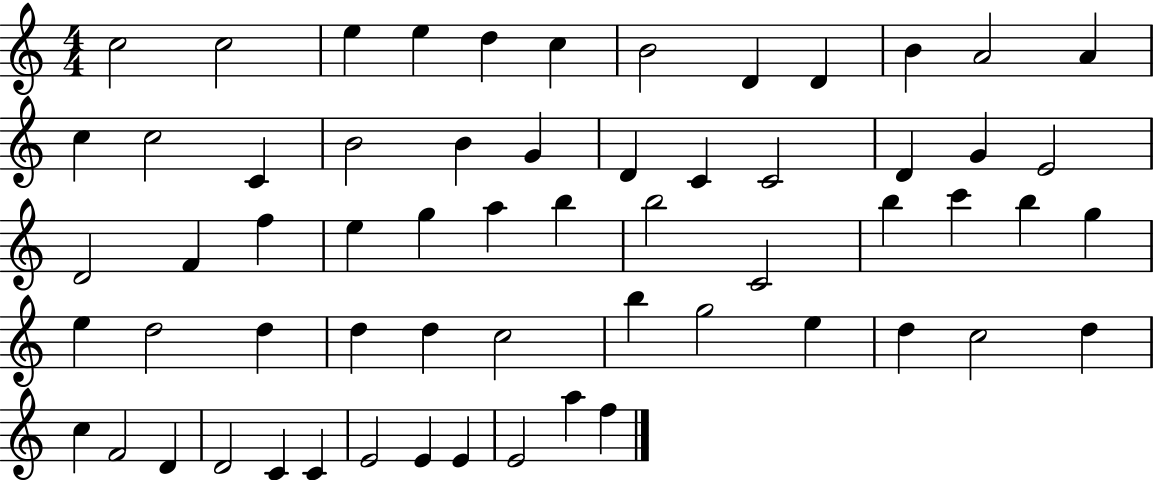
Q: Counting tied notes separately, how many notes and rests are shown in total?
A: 61